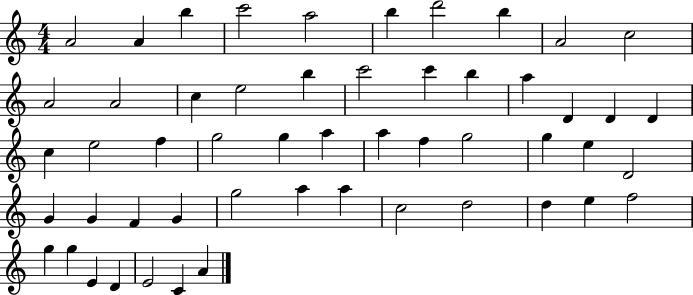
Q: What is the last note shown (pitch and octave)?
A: A4